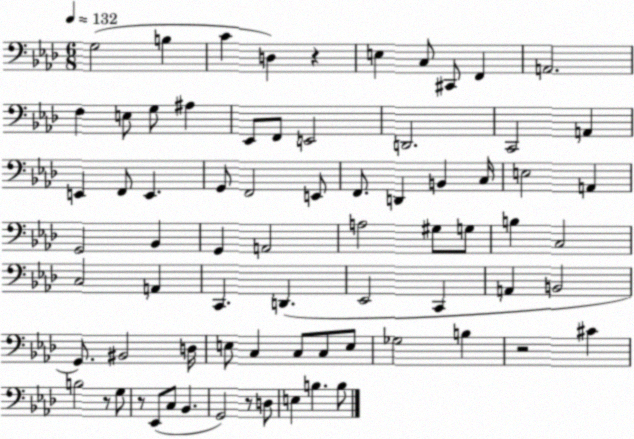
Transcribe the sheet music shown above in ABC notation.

X:1
T:
M:6/8
L:1/8
Q:1/4=132
K:Ab clef=bass
(G,4 =B,2 | C2 =D,2) z2 | =E,2 C, ^C,, F,,2 | =A,,6 |
F,2 =E, G, ^A,2 | E,, F,, =E,,4 | =D,,6 | C,,4 =A,,2 |
=E,,2 F,, =E,,3 | G,, F,,4 =E,, | F,,3/2 =D,,2 =B,,2 C,/2 | =E,4 =A,,2 |
G,,4 B,,2 | G,,2 =A,,4 | =A,4 ^G, =G, | =B,2 C,4 |
C,4 =A,,2 | C,,3 (=D,,3 | E,,4 C,,2 | =A,,2 =B,,4 |
G,,3/2) ^B,,4 =D,/2 | =E, C,2 C, C, =E, | _G,4 =B,2 | z4 ^C2 |
=B,4 z G, | z (E,, C, B,,3 | G,,4) z =D, | =E,2 =B,3 =B, |]